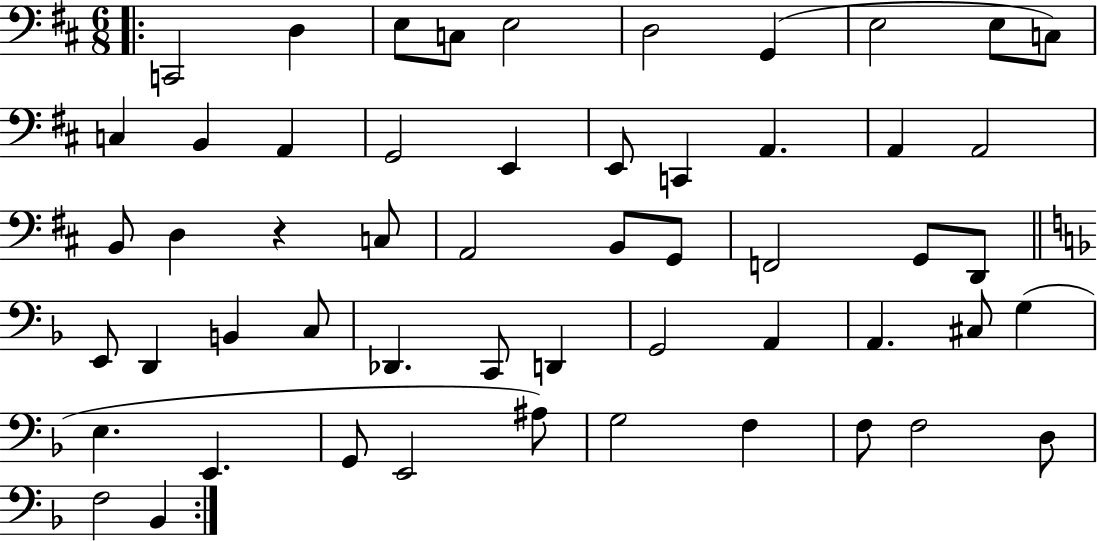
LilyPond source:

{
  \clef bass
  \numericTimeSignature
  \time 6/8
  \key d \major
  \repeat volta 2 { \bar ".|:" c,2 d4 | e8 c8 e2 | d2 g,4( | e2 e8 c8) | \break c4 b,4 a,4 | g,2 e,4 | e,8 c,4 a,4. | a,4 a,2 | \break b,8 d4 r4 c8 | a,2 b,8 g,8 | f,2 g,8 d,8 | \bar "||" \break \key f \major e,8 d,4 b,4 c8 | des,4. c,8 d,4 | g,2 a,4 | a,4. cis8 g4( | \break e4. e,4. | g,8 e,2 ais8) | g2 f4 | f8 f2 d8 | \break f2 bes,4 | }
}